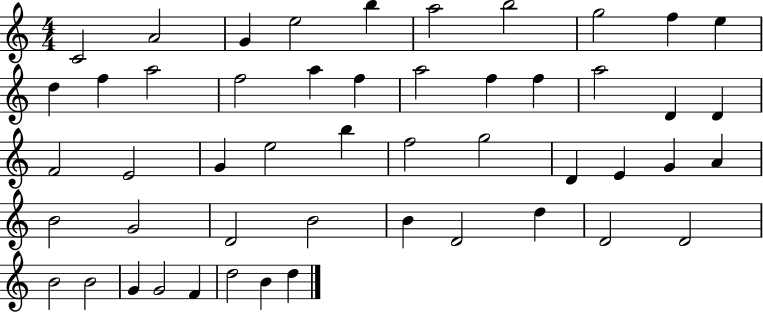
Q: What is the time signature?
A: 4/4